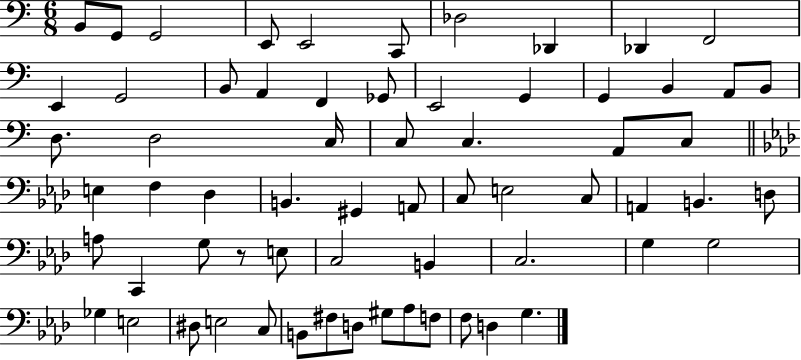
{
  \clef bass
  \numericTimeSignature
  \time 6/8
  \key c \major
  b,8 g,8 g,2 | e,8 e,2 c,8 | des2 des,4 | des,4 f,2 | \break e,4 g,2 | b,8 a,4 f,4 ges,8 | e,2 g,4 | g,4 b,4 a,8 b,8 | \break d8. d2 c16 | c8 c4. a,8 c8 | \bar "||" \break \key f \minor e4 f4 des4 | b,4. gis,4 a,8 | c8 e2 c8 | a,4 b,4. d8 | \break a8 c,4 g8 r8 e8 | c2 b,4 | c2. | g4 g2 | \break ges4 e2 | dis8 e2 c8 | b,8 fis8 d8 gis8 aes8 f8 | f8 d4 g4. | \break \bar "|."
}